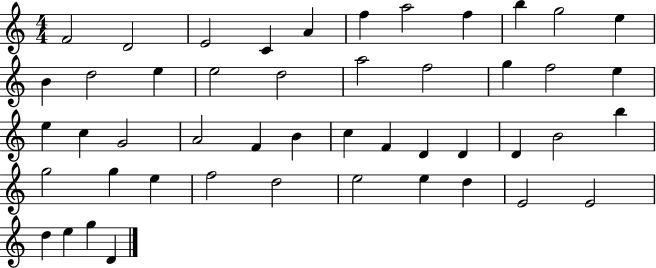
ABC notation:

X:1
T:
M:4/4
L:1/8
K:C
F4 D4 | E4 C2 A2 | f2 a4 f2 | b2 g4 e2 |
B2 d4 e2 | e4 d4 | a4 f4 | g2 f4 e2 |
e2 c2 G4 | A4 F2 B2 | c2 F2 D2 D2 | D2 B4 b2 |
g4 g2 e2 | f4 d4 | e4 e2 d2 | E4 E4 |
d2 e2 g2 D2 |]